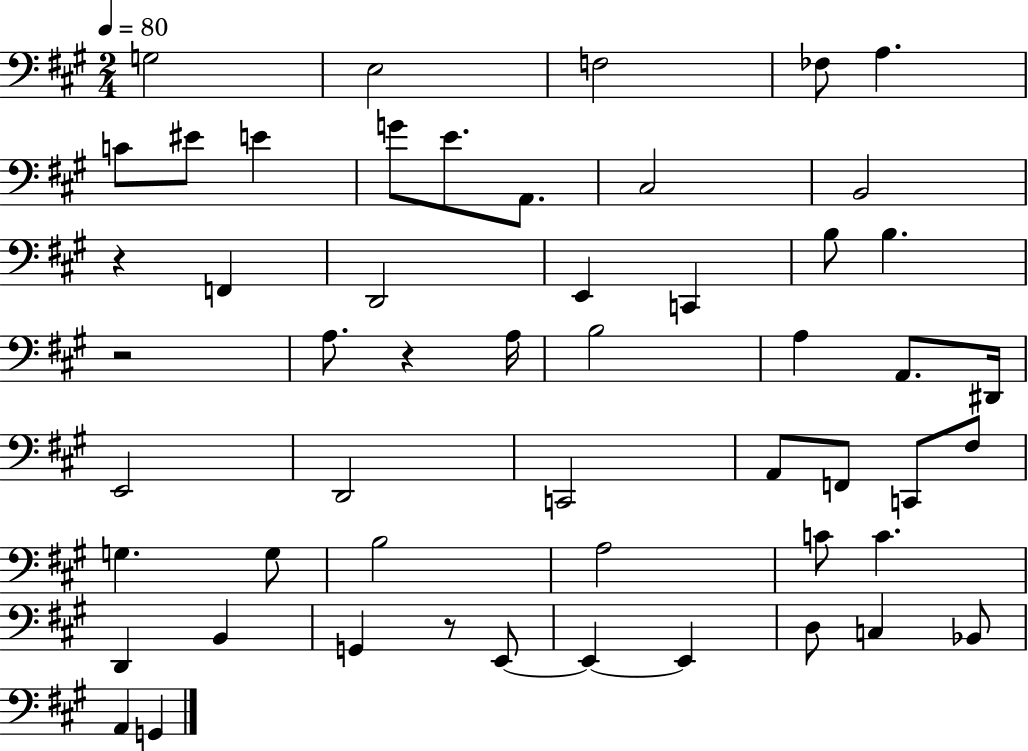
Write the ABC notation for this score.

X:1
T:
M:2/4
L:1/8
Q:1/4=80
K:A clef=bass
=G,4 | E,4 | =F,4 | _F, A,3 |
=C ^E =E2 | =G E3/2 A,,3/2 | C,4 | B,,4 |
z2 =F,,2 | D,,4 | E,,2 =C,,2 | B, B,3 |
z4 | A,3/2 z2 A,/2 | B,4 | A,2 A,,3/2 ^D,,/2 |
E,,4 | D,,4 | =C,,4 | A,, =F,, =C,, ^F, |
=G,3 =G, | B,4 | A,4 | =C =C3 |
D,,2 B,,2 | =G,,2 z E,,- | E,,2- E,,2 | D, =C,2 _B,, |
A,,2 =G,,2 |]